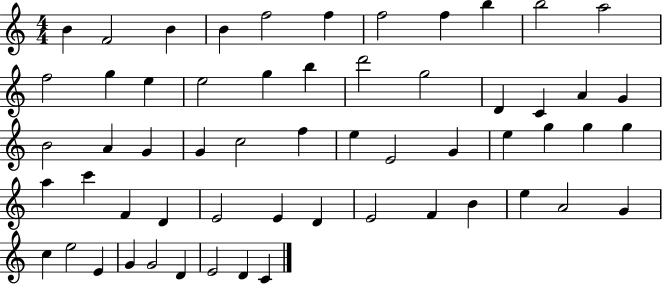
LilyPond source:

{
  \clef treble
  \numericTimeSignature
  \time 4/4
  \key c \major
  b'4 f'2 b'4 | b'4 f''2 f''4 | f''2 f''4 b''4 | b''2 a''2 | \break f''2 g''4 e''4 | e''2 g''4 b''4 | d'''2 g''2 | d'4 c'4 a'4 g'4 | \break b'2 a'4 g'4 | g'4 c''2 f''4 | e''4 e'2 g'4 | e''4 g''4 g''4 g''4 | \break a''4 c'''4 f'4 d'4 | e'2 e'4 d'4 | e'2 f'4 b'4 | e''4 a'2 g'4 | \break c''4 e''2 e'4 | g'4 g'2 d'4 | e'2 d'4 c'4 | \bar "|."
}